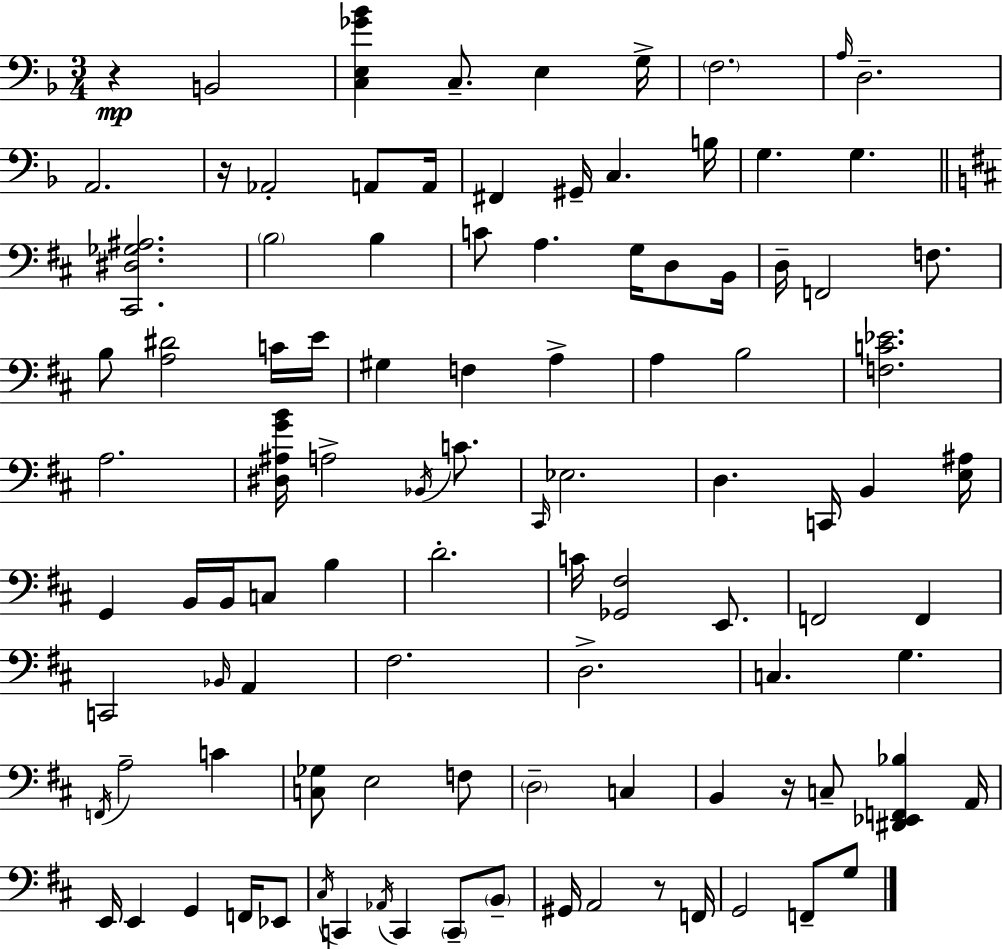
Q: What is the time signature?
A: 3/4